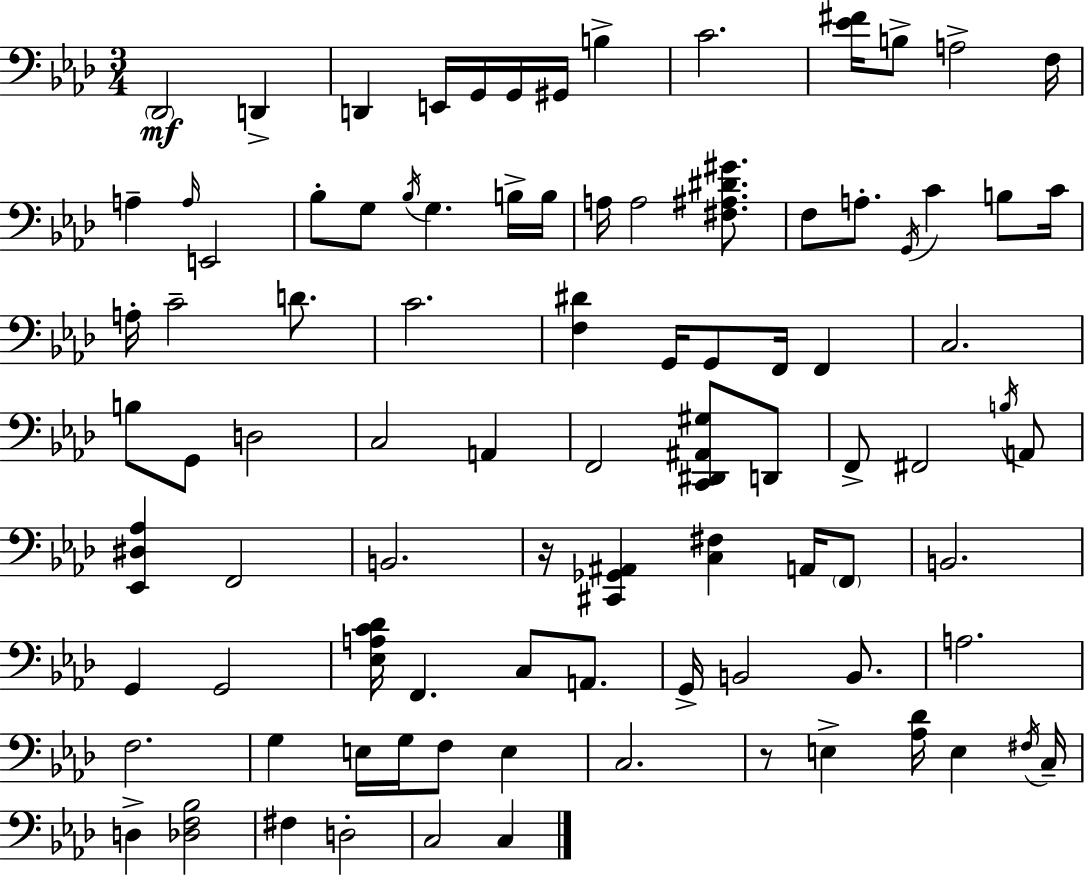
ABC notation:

X:1
T:
M:3/4
L:1/8
K:Fm clef=bass
!mf!D,,4 !accent!=D,,2 | =D,,2 =E,,/2 G,,/2 G,,/2 ^G,,/2 !accent!=B,2 | C6 | [E^F]/2 !accent!=B, !accent!=A,4 =F,/2 |
!tenuto!=A,2 {=A,/2} =E,,4 | .B, G, {/B,/2} G,3 !accent!=B,/2 =B,/2 | =A,/2 =A,4 [^F,^A,^D^G]3/2 | F, .=A,3/2 {/G,,/2} C2 =B, C/2 |
.=A,/2 !tenuto!C4 =D3/2 | C6 | [F,^D]2 G,,/2 G,, F,,/2 F,,2 | C,6 |
=B, G,, =D,4 | C,4 =A,,2 | F,,4 [C,,^D,,^A,,^G,] =D,, | !accent!F,, ^F,,4 {/=B,/2} =A,, |
[E,,^D,A,]2 F,,4 | =B,,6 | z/2 [^C,,_G,,^A,,]2 [=C,^F,]2 =A,,/2 =F,, | =B,,6 |
G,,2 G,,4 | [E,=A,CD]/2 F,,3 C, =A,,3/2 | !accent!G,,/2 =B,,4 =B,,3/2 | =A,6 |
F,6 | G,2 =E,/2 G,/2 F, =E,2 | C,6 | z !accent!=E,2 [A,D]/2 =E,2 {/^F,/2} !tenuto!C,/2 |
!accent!=D,2 [_D,F,B,]4 | ^F,2 .=D,4 | C,4 C,2 |]